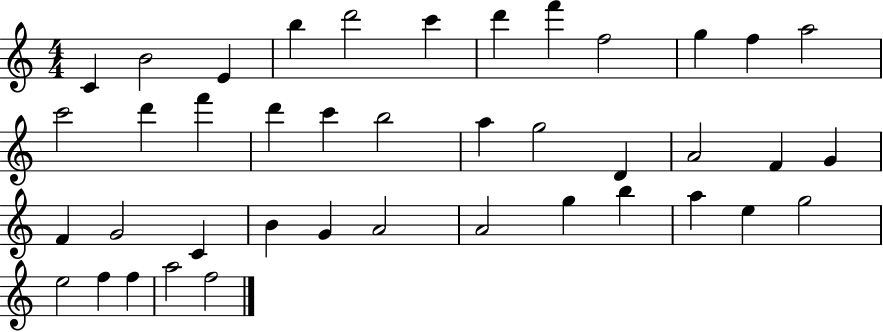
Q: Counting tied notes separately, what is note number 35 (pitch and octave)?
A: E5